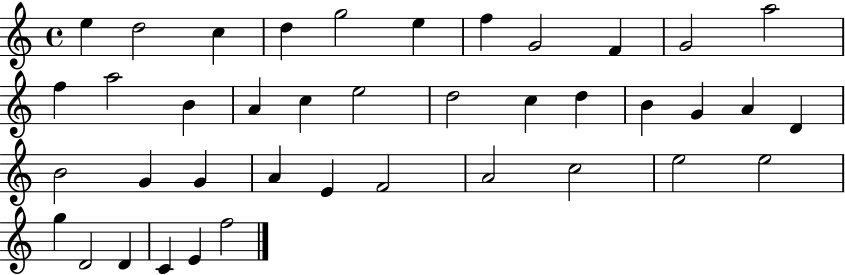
{
  \clef treble
  \time 4/4
  \defaultTimeSignature
  \key c \major
  e''4 d''2 c''4 | d''4 g''2 e''4 | f''4 g'2 f'4 | g'2 a''2 | \break f''4 a''2 b'4 | a'4 c''4 e''2 | d''2 c''4 d''4 | b'4 g'4 a'4 d'4 | \break b'2 g'4 g'4 | a'4 e'4 f'2 | a'2 c''2 | e''2 e''2 | \break g''4 d'2 d'4 | c'4 e'4 f''2 | \bar "|."
}